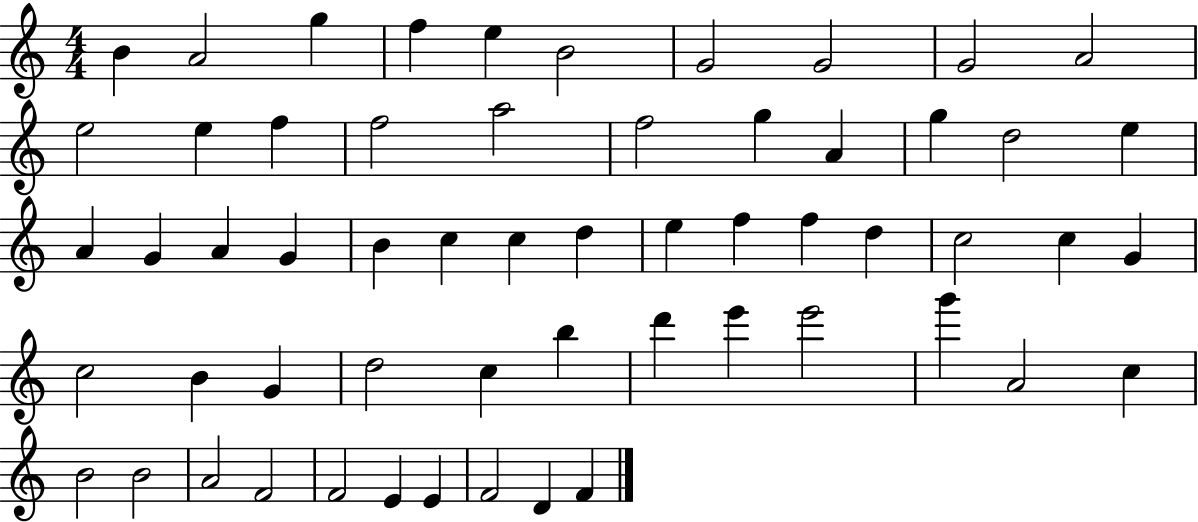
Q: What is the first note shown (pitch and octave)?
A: B4